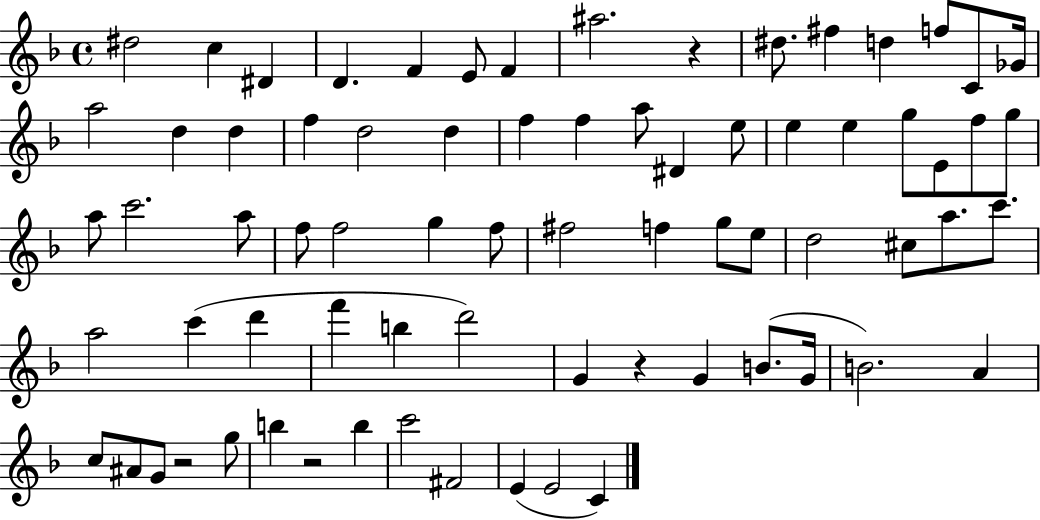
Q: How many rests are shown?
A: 4